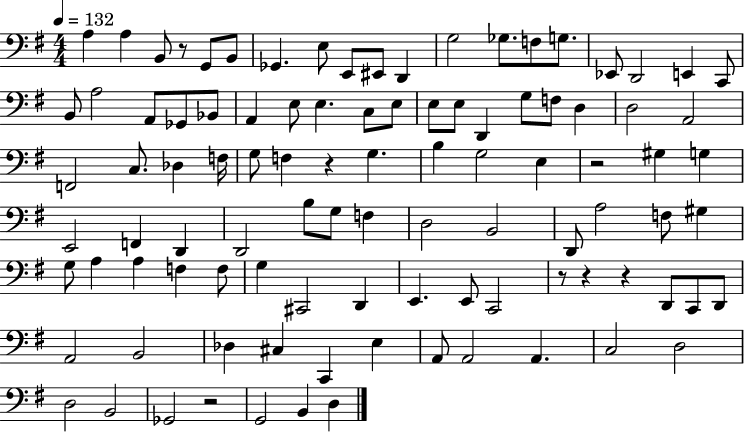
{
  \clef bass
  \numericTimeSignature
  \time 4/4
  \key g \major
  \tempo 4 = 132
  a4 a4 b,8 r8 g,8 b,8 | ges,4. e8 e,8 eis,8 d,4 | g2 ges8. f8 g8. | ees,8 d,2 e,4 c,8 | \break b,8 a2 a,8 ges,8 bes,8 | a,4 e8 e4. c8 e8 | e8 e8 d,4 g8 f8 d4 | d2 a,2 | \break f,2 c8. des4 f16 | g8 f4 r4 g4. | b4 g2 e4 | r2 gis4 g4 | \break e,2 f,4 d,4 | d,2 b8 g8 f4 | d2 b,2 | d,8 a2 f8 gis4 | \break g8 a4 a4 f4 f8 | g4 cis,2 d,4 | e,4. e,8 c,2 | r8 r4 r4 d,8 c,8 d,8 | \break a,2 b,2 | des4 cis4 c,4 e4 | a,8 a,2 a,4. | c2 d2 | \break d2 b,2 | ges,2 r2 | g,2 b,4 d4 | \bar "|."
}